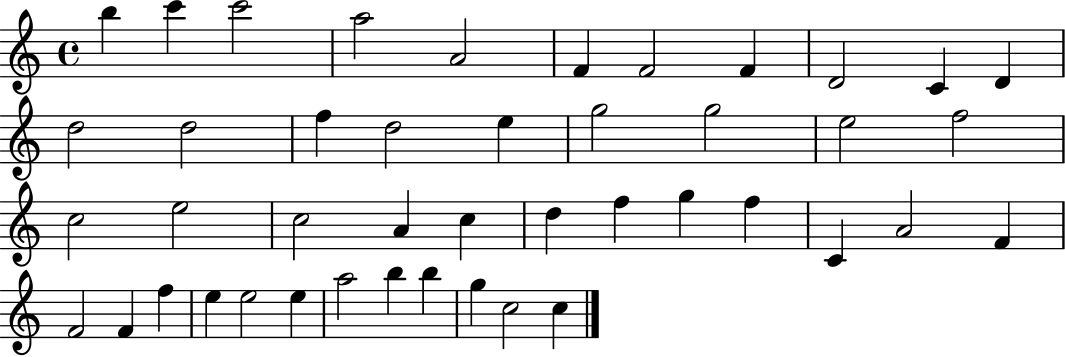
X:1
T:
M:C
L:1/8
K:C
b2 c'2 c'4 | a4 A4 | F2 F4 F2 | D4 C2 D2 |
d4 d4 | f2 d4 e2 | g4 g4 | e4 f4 |
c4 e4 | c4 A2 c2 | d2 f2 g2 f2 | C2 A4 F2 |
F4 F2 f2 | e2 e4 e2 | a4 b2 b2 | g2 c4 c2 |]